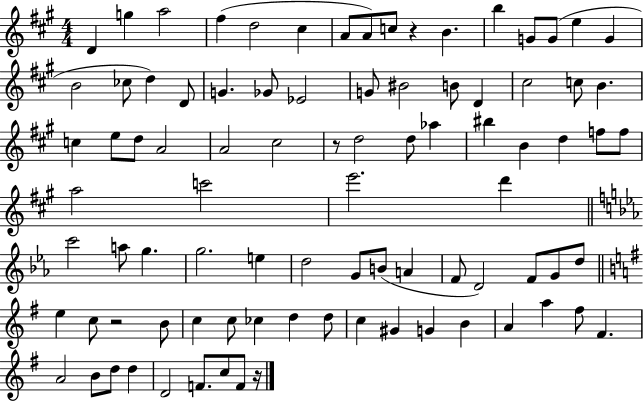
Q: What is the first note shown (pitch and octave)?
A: D4